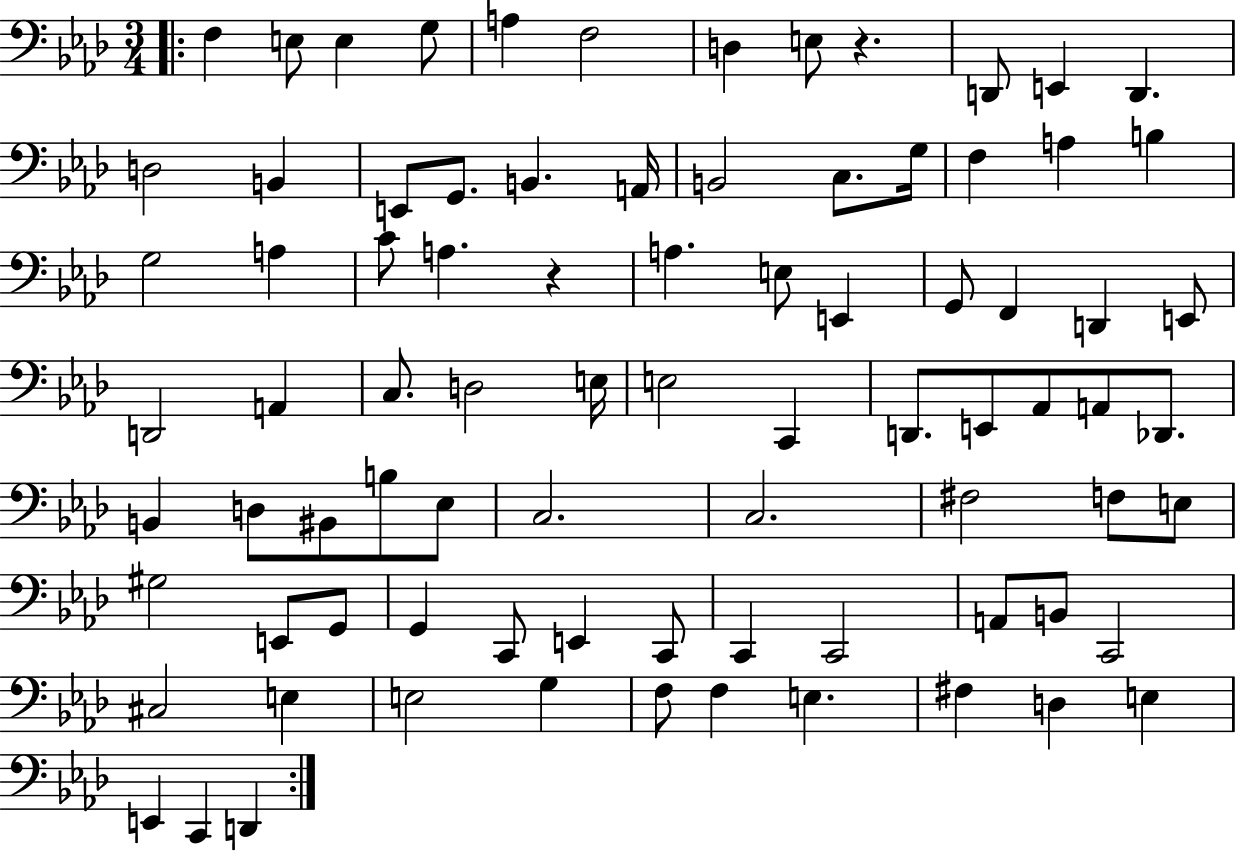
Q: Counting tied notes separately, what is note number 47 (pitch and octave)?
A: B2